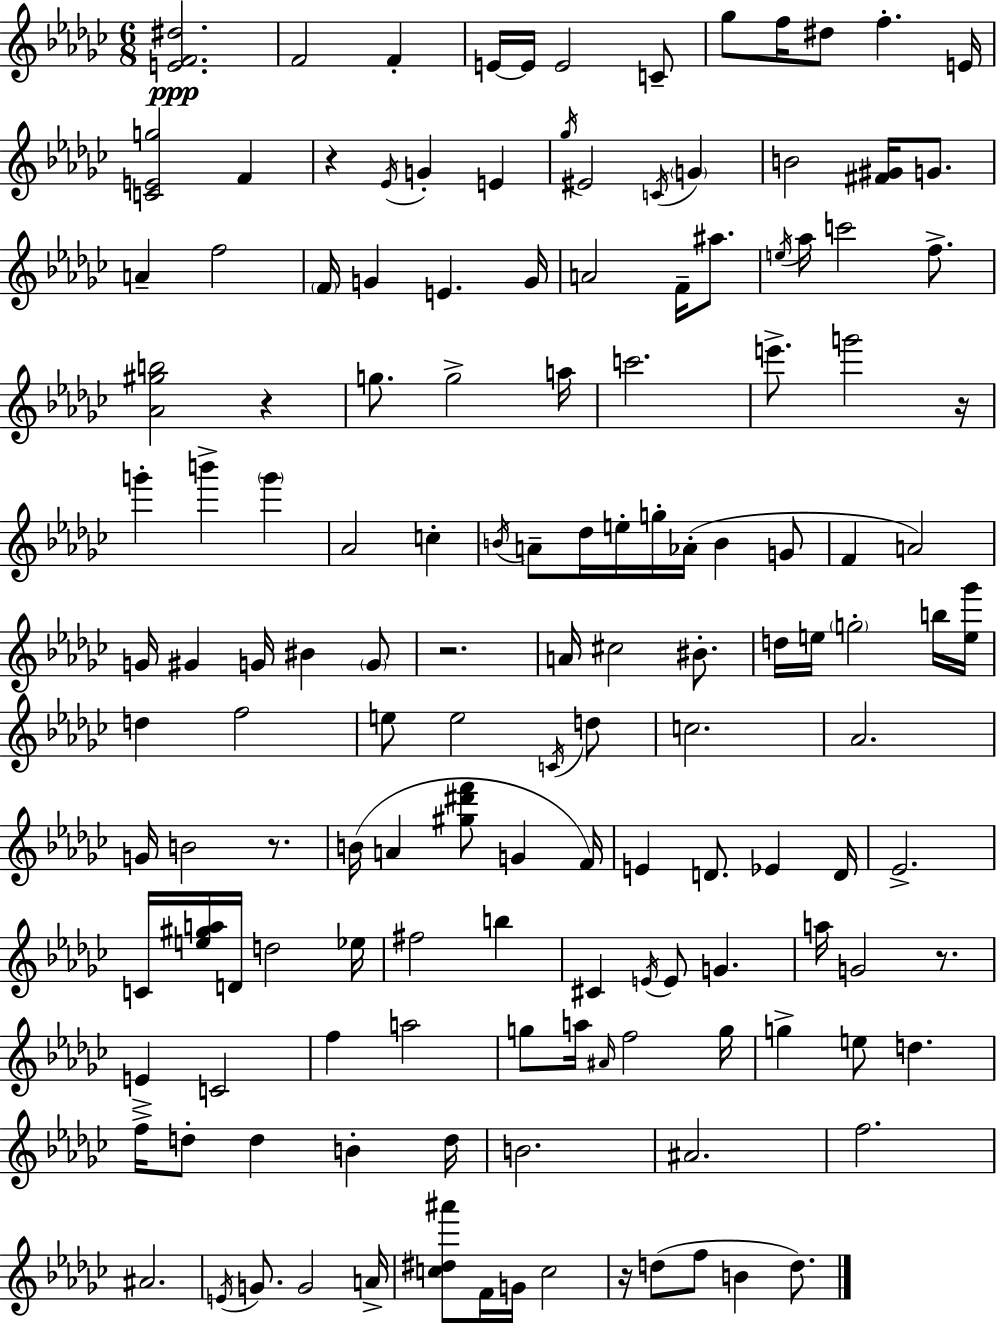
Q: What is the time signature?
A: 6/8